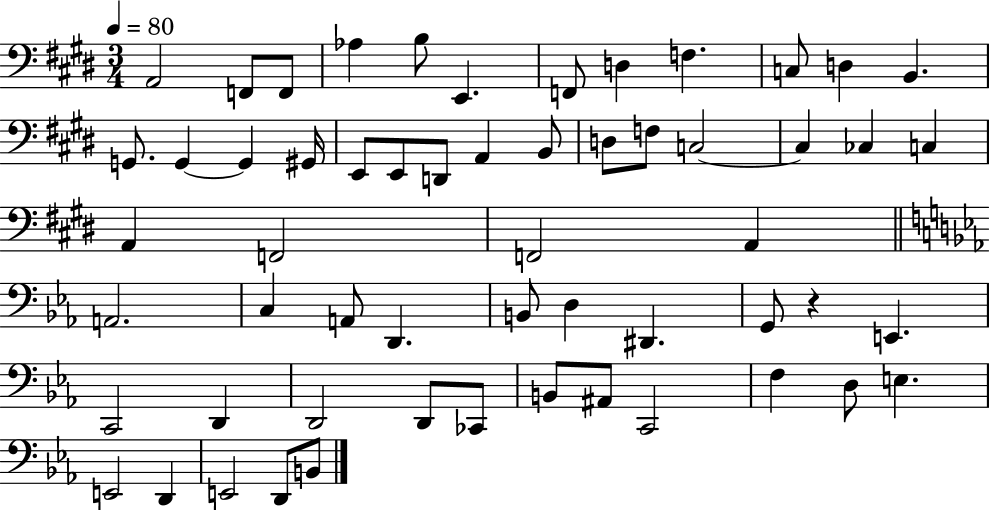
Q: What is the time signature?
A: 3/4